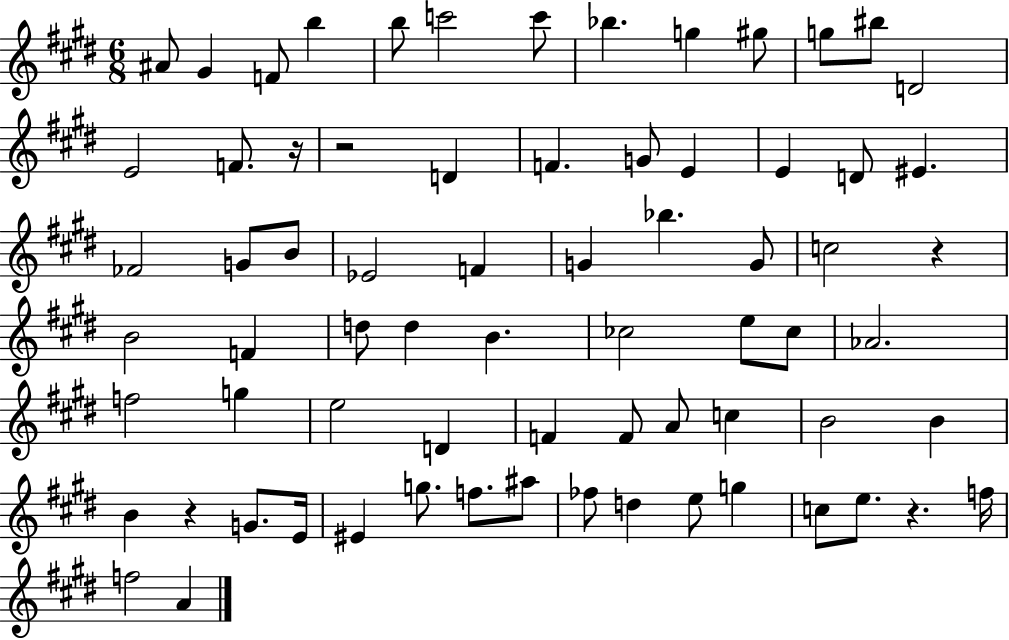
{
  \clef treble
  \numericTimeSignature
  \time 6/8
  \key e \major
  ais'8 gis'4 f'8 b''4 | b''8 c'''2 c'''8 | bes''4. g''4 gis''8 | g''8 bis''8 d'2 | \break e'2 f'8. r16 | r2 d'4 | f'4. g'8 e'4 | e'4 d'8 eis'4. | \break fes'2 g'8 b'8 | ees'2 f'4 | g'4 bes''4. g'8 | c''2 r4 | \break b'2 f'4 | d''8 d''4 b'4. | ces''2 e''8 ces''8 | aes'2. | \break f''2 g''4 | e''2 d'4 | f'4 f'8 a'8 c''4 | b'2 b'4 | \break b'4 r4 g'8. e'16 | eis'4 g''8. f''8. ais''8 | fes''8 d''4 e''8 g''4 | c''8 e''8. r4. f''16 | \break f''2 a'4 | \bar "|."
}